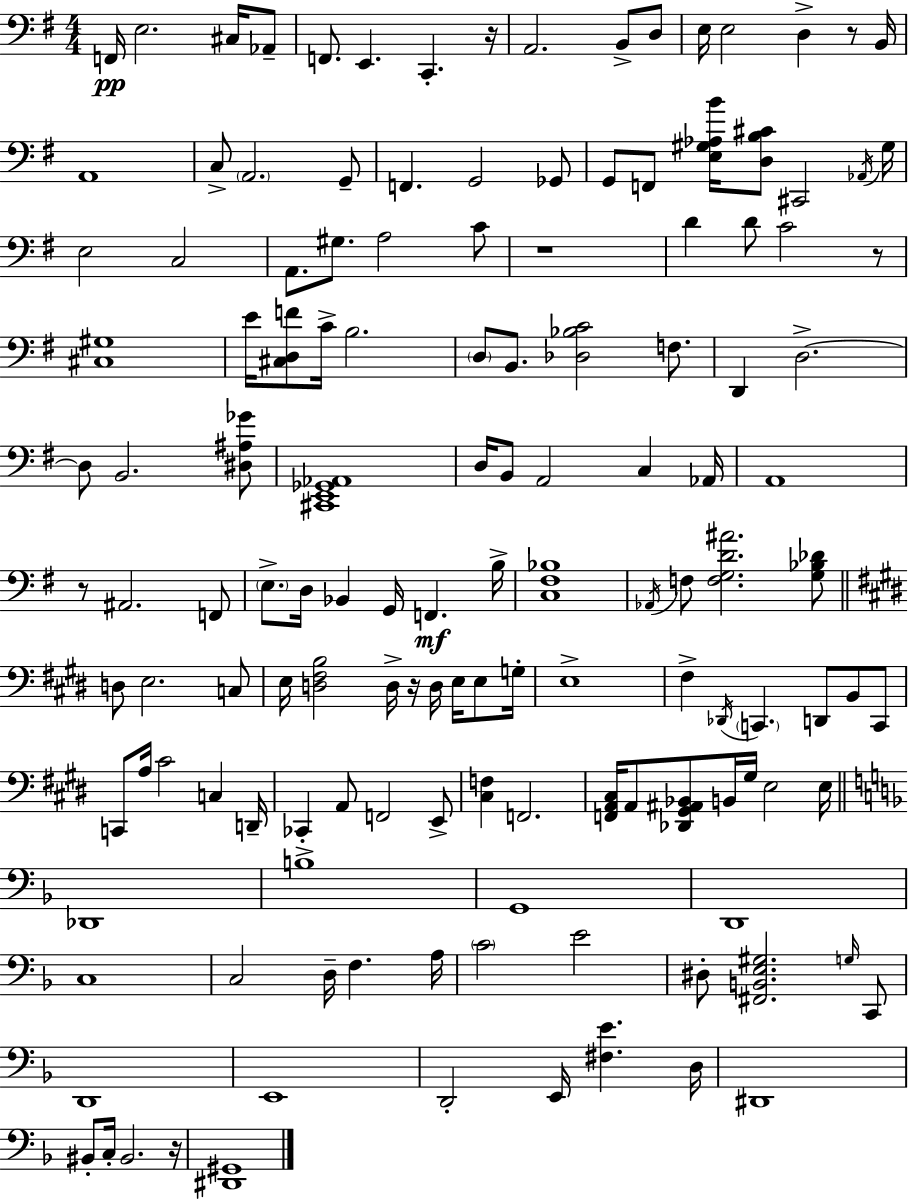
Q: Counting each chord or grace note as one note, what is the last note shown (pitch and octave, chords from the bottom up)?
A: [D#2,G#2]